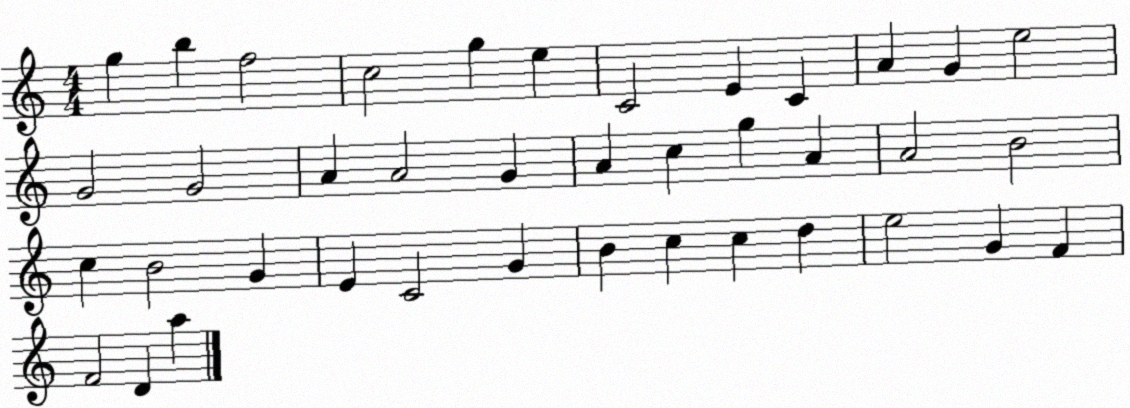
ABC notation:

X:1
T:
M:4/4
L:1/8
K:C
g2 b2 f4 | c4 g2 e2 | C4 E2 C2 | A2 G2 e4 |
G4 G4 | A2 A4 G2 | A2 c2 g2 A2 | A4 B4 |
c2 B4 G2 | E2 C4 G2 | B2 c2 c2 d2 | e4 G2 F2 |
F4 D2 a2 |]